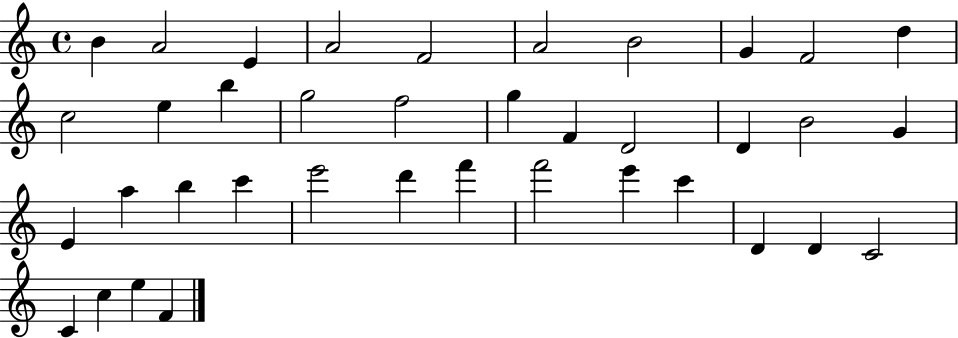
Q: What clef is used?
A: treble